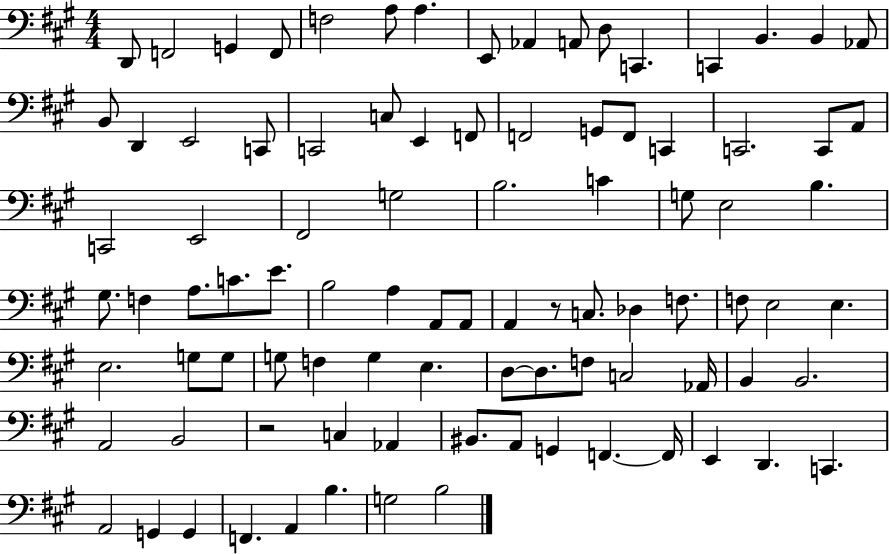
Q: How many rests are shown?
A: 2